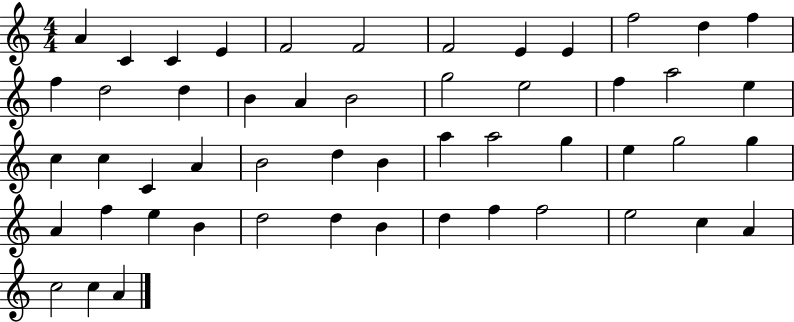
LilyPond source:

{
  \clef treble
  \numericTimeSignature
  \time 4/4
  \key c \major
  a'4 c'4 c'4 e'4 | f'2 f'2 | f'2 e'4 e'4 | f''2 d''4 f''4 | \break f''4 d''2 d''4 | b'4 a'4 b'2 | g''2 e''2 | f''4 a''2 e''4 | \break c''4 c''4 c'4 a'4 | b'2 d''4 b'4 | a''4 a''2 g''4 | e''4 g''2 g''4 | \break a'4 f''4 e''4 b'4 | d''2 d''4 b'4 | d''4 f''4 f''2 | e''2 c''4 a'4 | \break c''2 c''4 a'4 | \bar "|."
}